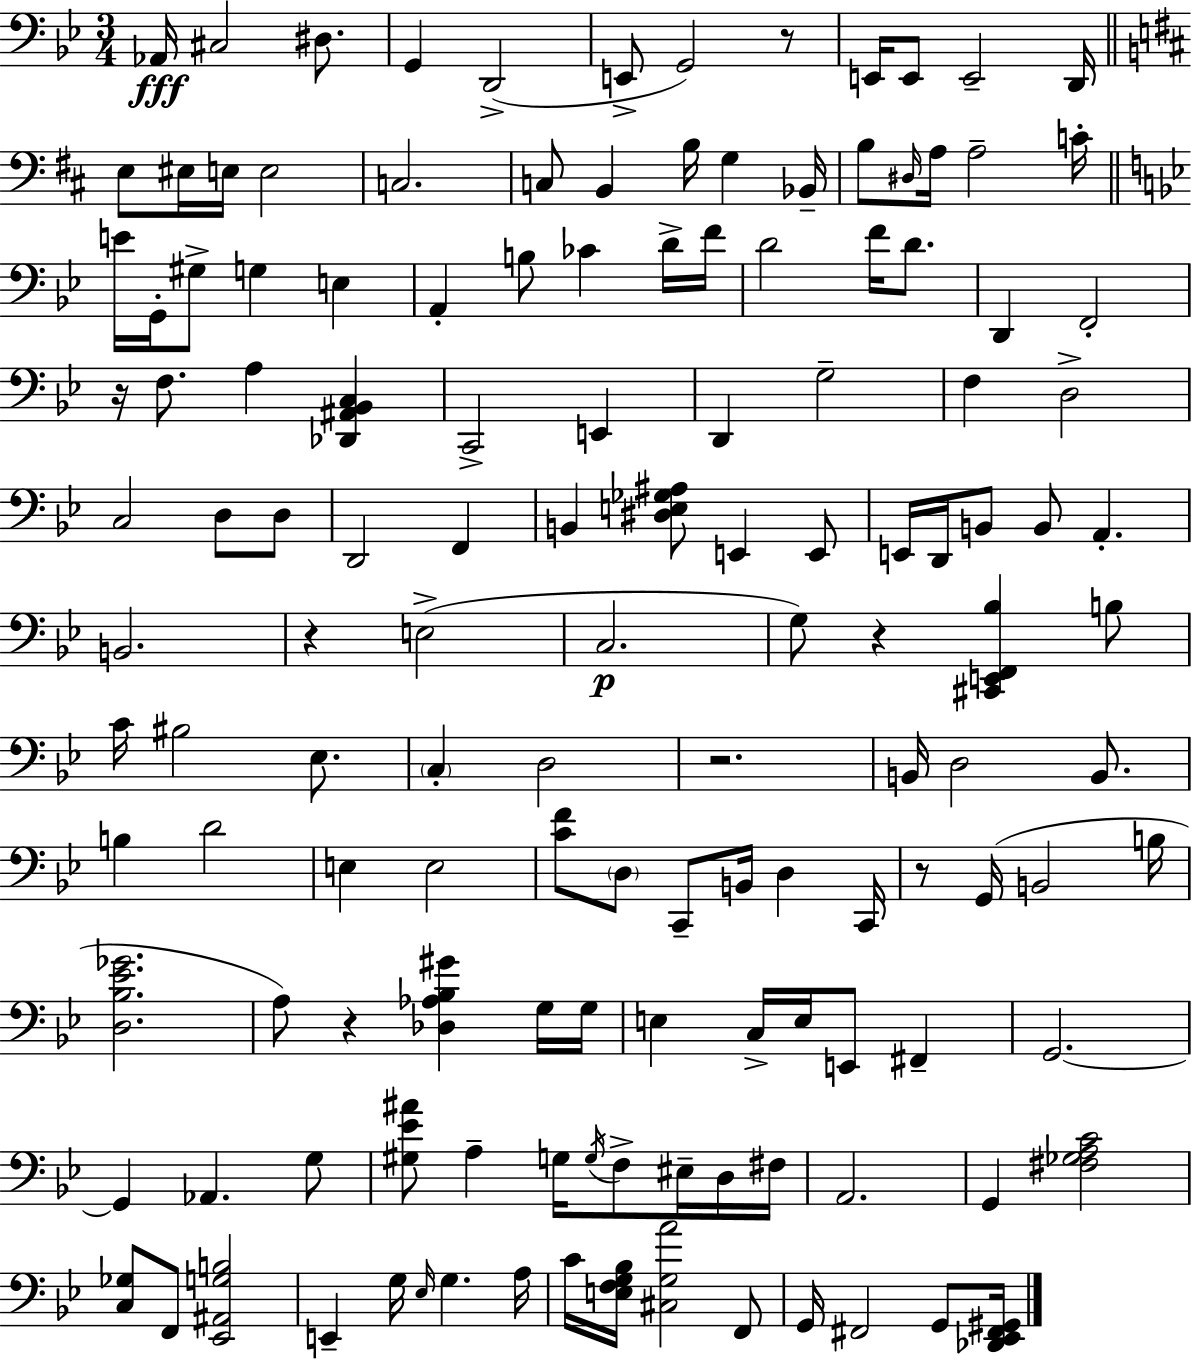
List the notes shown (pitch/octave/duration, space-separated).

Ab2/s C#3/h D#3/e. G2/q D2/h E2/e G2/h R/e E2/s E2/e E2/h D2/s E3/e E#3/s E3/s E3/h C3/h. C3/e B2/q B3/s G3/q Bb2/s B3/e {D#3/s} A3/s A3/h C4/s E4/s G2/s G#3/e G3/q E3/q A2/q B3/e Cb4/q D4/s F4/s D4/h F4/s D4/e. D2/q F2/h R/s F3/e. A3/q [Db2,A#2,Bb2,C3]/q C2/h E2/q D2/q G3/h F3/q D3/h C3/h D3/e D3/e D2/h F2/q B2/q [D#3,E3,Gb3,A#3]/e E2/q E2/e E2/s D2/s B2/e B2/e A2/q. B2/h. R/q E3/h C3/h. G3/e R/q [C#2,E2,F2,Bb3]/q B3/e C4/s B#3/h Eb3/e. C3/q D3/h R/h. B2/s D3/h B2/e. B3/q D4/h E3/q E3/h [C4,F4]/e D3/e C2/e B2/s D3/q C2/s R/e G2/s B2/h B3/s [D3,Bb3,Eb4,Gb4]/h. A3/e R/q [Db3,Ab3,Bb3,G#4]/q G3/s G3/s E3/q C3/s E3/s E2/e F#2/q G2/h. G2/q Ab2/q. G3/e [G#3,Eb4,A#4]/e A3/q G3/s {G3/s} F3/e E#3/s D3/s F#3/s A2/h. G2/q [F#3,Gb3,A3,C4]/h [C3,Gb3]/e F2/e [Eb2,A#2,G3,B3]/h E2/q G3/s {Eb3/s} G3/q. A3/s C4/s [E3,F3,G3,Bb3]/s [C#3,G3,A4]/h F2/e G2/s F#2/h G2/e [Db2,Eb2,F#2,G#2]/s